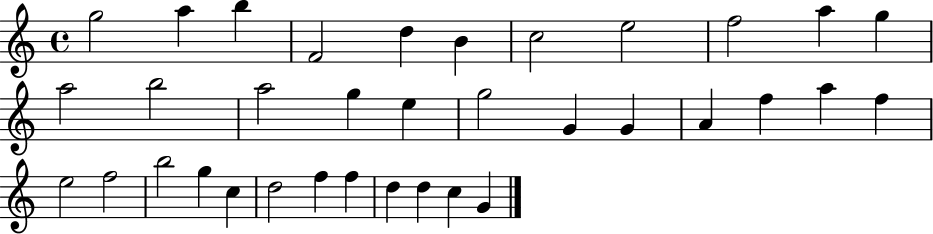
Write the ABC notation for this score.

X:1
T:
M:C
L:1/8
K:C
g4 a2 b2 | F4 d2 B2 | c4 e4 | f4 a2 g2 |
a4 b4 | a4 g2 e2 | g4 G2 G2 | A2 f2 a2 f2 |
e4 f4 | b4 g2 c2 | d4 f2 f2 | d2 d2 c2 G2 |]